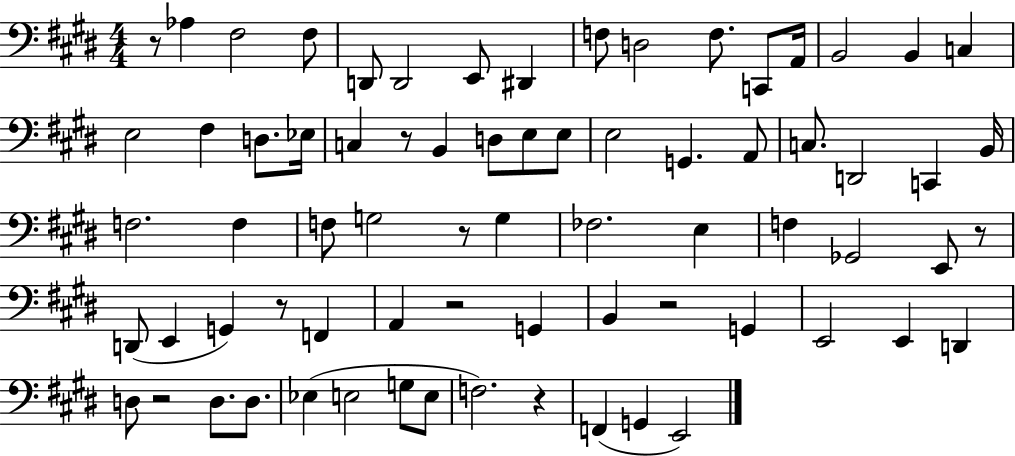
X:1
T:
M:4/4
L:1/8
K:E clef=bass
z _A,2 F,4 F, | =D,, =D,,4 E,, ^D,,2 | =F, =D,4 =F,3/2 =C,, A,,/2 | B,,4 B,,2 =C,2 |
E,4 F,2 =D,3/2 _E,/2 | =C,2 z B,,2 =D, E, E, | E,4 =G,,3 A,, | =C,3/2 =D,,4 =C,,2 B,,/2 |
=F,6 =F,2 | =F, =G,4 z =G,2 | _F,6 E,2 | =F,2 _G,,4 E,, z |
(=D,, E,,2 =G,,2) z =F,,2 | A,,2 z4 =G,,2 | B,,2 z4 =G,,2 | E,,4 E,,2 =D,,2 |
=D, z4 =D,3/2 =D,3/2 | (_E,2 =E,4 =G, =E, | =F,6) z2 | (=F,,2 =G,,2 E,,4) |]